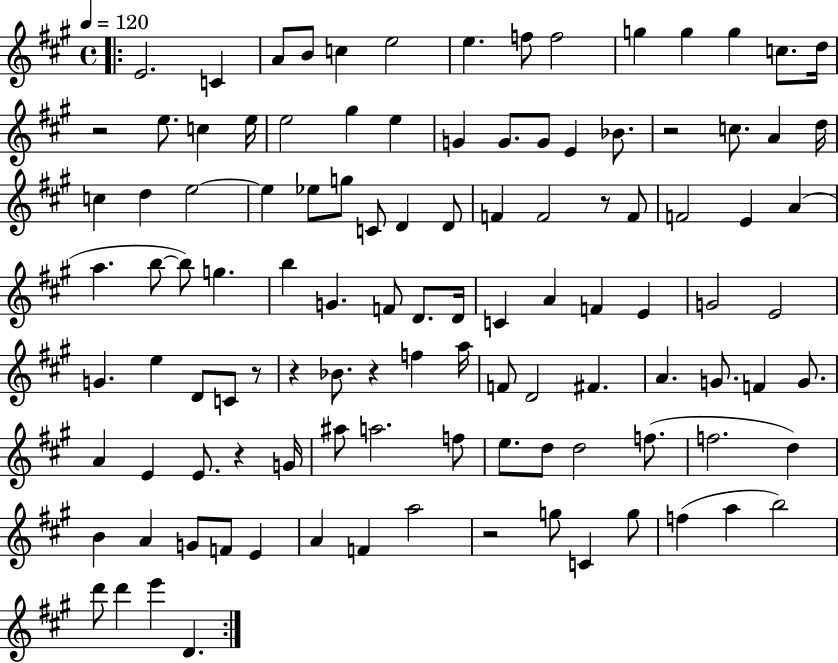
X:1
T:
M:C
L:1/8
Q:1/4=120
K:A
|: E6 =C2 | A B =c2 e4 | e3 =f =f4 | =g2 =g2 =g2 =c3/2 d/2 |
z4 e3/2 =c2 e/2 | e4 g2 e2 | =G2 =G3/2 =G E2 _B3/2 | z4 =c3/2 A2 d/2 |
=c2 d2 e4- | e2 _e =g =C D2 D | =F2 =F4 z =F | =F4 E2 (A2 |
a3 b- b) =g3 | b2 =G3 =F D3/2 D/2 | =C2 A2 =F2 E2 | =G4 E4 |
=G3 e2 D =C z | z2 _B3/2 z2 =f2 a/2 | =F D4 ^F3 | A3 =G3/2 =F2 =G3/2 |
A2 E2 E3/2 z2 =G/2 | ^a =a6 =f | e3/2 d d4 (=f3/2 | =f6 d2) |
B2 A2 =G =F E2 | A2 =F2 a4 | z4 =g =C2 =g | (=f2 a2 b4) |
d' d'2 e'2 D3 :|